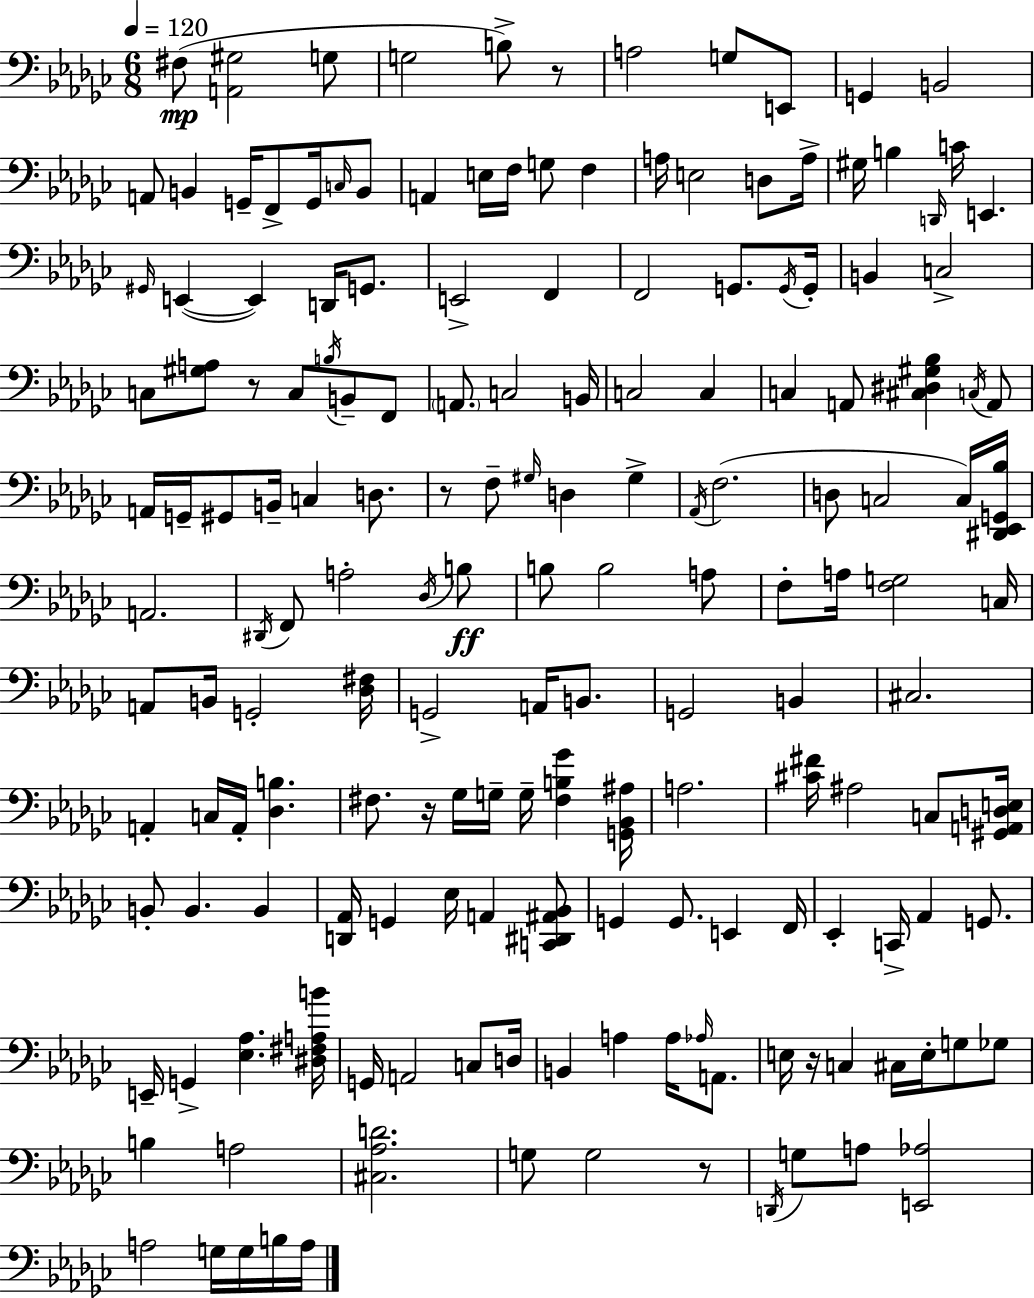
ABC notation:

X:1
T:
M:6/8
L:1/8
Q:1/4=120
K:Ebm clef=bass
(!mp!^F, [=A,,^G,]4 =G, | =G,4 !accent!=B,) z | =A,4 =G, =E,, | =G,,2 =B,,4 |
=A,, =B,,2 !tenuto!=G,,/2 !accent!F,, =G,,/2 {=C,/2} =B,, | =A,,2 =E,/2 F,/2 =G, F,2 | =A,/2 =E,4 =D, !accent!=A,/2 | ^G,/2 =B,2 {=D,,/2} =C/2 =E,,3 |
{^G,,/2} (=E,,2- =E,,2) =D,,/2 =G,,3/2 | !accent!=E,,4 F,,2 | F,,4 =G,,3/2 {/=G,,/2} .=G,,/2 | =B,,2 !accent!=C,4 |
=C, [^G,=A,] z =C, {/=B,/2} !tenuto!=B,, F,, | =A,,3/2 =C,4 =B,,/2 | =C,4 =C,2 | =C,2 =A,, [^C,^D,^G,B,]2 {/=C,/2} =A,, |
=A,,/2 !tenuto!=G,,/2 ^G,, !tenuto!=B,,/2 =C,2 =D,3/2 | z !tenuto!F, {^G,/2} =D,2 !accent!^G,2 | {/A,,/2} (F,6 | =D, =C,4 =C,/2) [^D,,E,,=G,,B,]/2 |
=A,,6 | {/^D,,/2} F,, .=A,4 {/_D,/2} !ff!=B, | =B, =B,4 =A, | .F, =A,/2 [F,=G,]4 =C,/2 |
=A,, =B,,/2 .=G,,4 [D,^F,]/2 | !accent!=G,,4 =A,,/2 =B,,3/2 | =G,,4 =B,,2 | ^C,6 |
.=A,,2 =C,/2 .=A,,/2 [D,=B,]3 | ^F,3/2 z/2 G,/2 !tenuto!=G,/2 !tenuto!=G,/2 [^F,=B,_G]2 [=G,,_B,,^A,]/2 | =A,6 | [^C^F]/2 ^A,4 =C, [^G,,=A,,=D,=E,]/2 |
.=B,, =B,,3 =B,,2 | [=D,,A,,]/2 =G,,2 E,/2 =A,,2 [=C,,^D,,^A,,B,,] | =G,,2 =G,,3/2 =E,,2 F,,/2 | .E,,2 !accent!=C,,/2 A,,2 =G,,3/2 |
!tenuto!=E,,/2 !accent!=G,,2 [_E,A,]3 [^D,^F,=A,=B]/2 | =G,,/2 =A,,4 =C, =D,/2 | =B,,2 =A,2 =A,/2 {_A,/2} =A,,3/2 | =E,/2 z/2 =C,2 ^C,/2 .=E,/2 =G, _G, |
=B,2 =A,4 | [^C,A,=D]6 | =G, =G,4 z | {/=D,,/2} =G, =A, [=E,,_A,]4 |
=A,4 =G,/2 =G,/2 =B,/2 =A,/2 |]